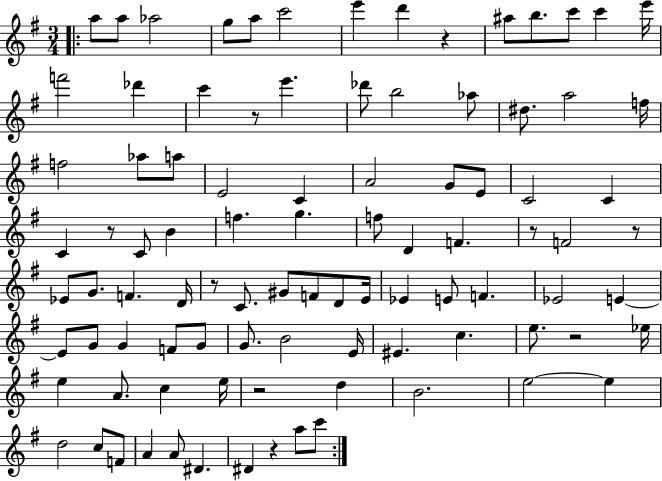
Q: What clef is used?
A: treble